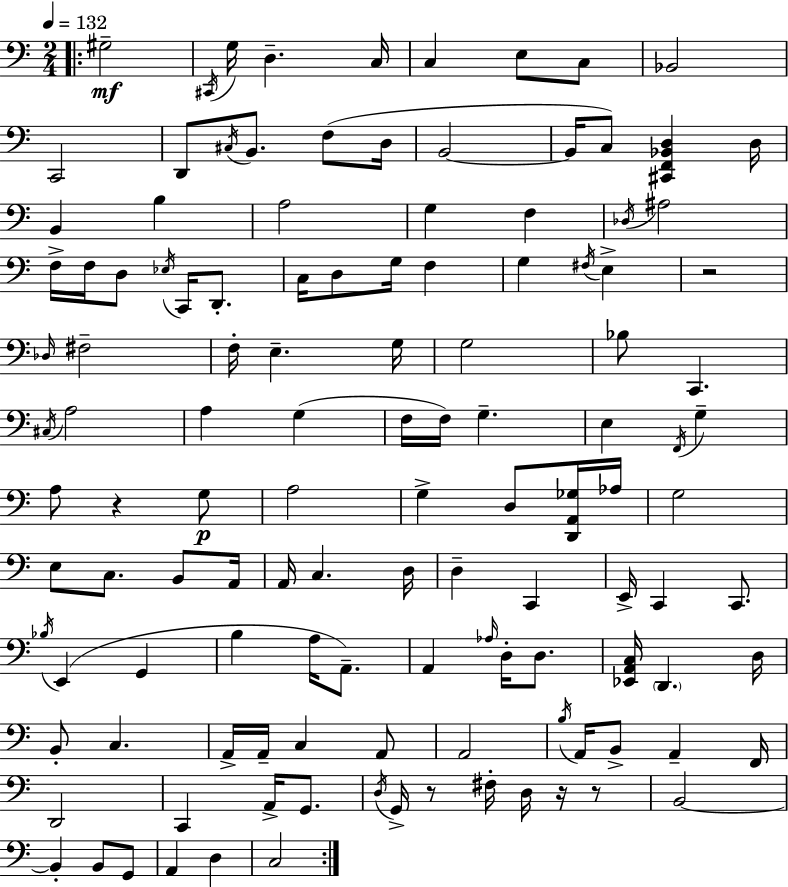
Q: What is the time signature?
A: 2/4